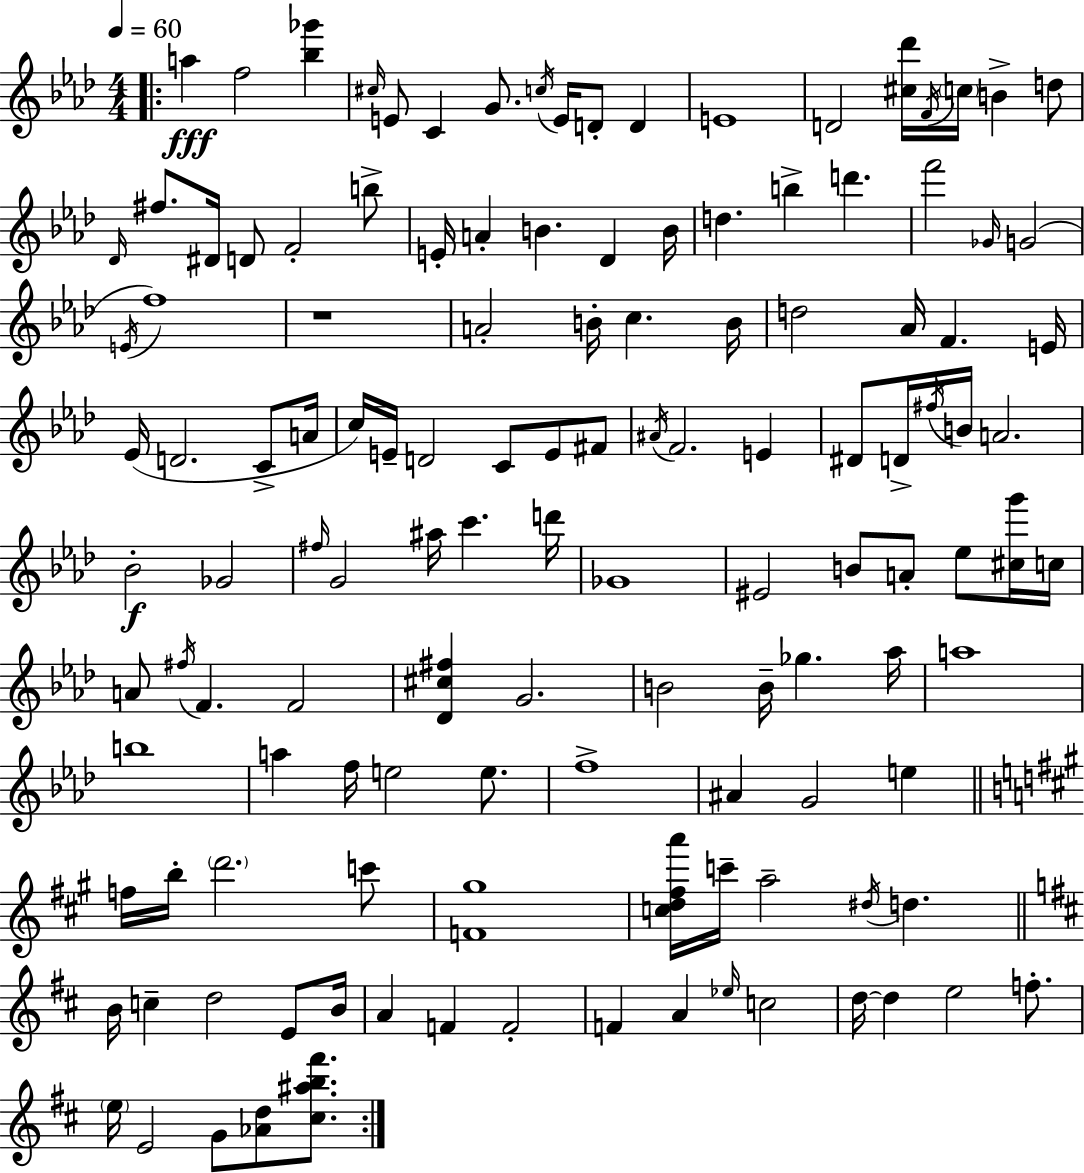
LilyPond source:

{
  \clef treble
  \numericTimeSignature
  \time 4/4
  \key aes \major
  \tempo 4 = 60
  \repeat volta 2 { \bar ".|:" a''4\fff f''2 <bes'' ges'''>4 | \grace { cis''16 } e'8 c'4 g'8. \acciaccatura { c''16 } e'16 d'8-. d'4 | e'1 | d'2 <cis'' des'''>16 \acciaccatura { f'16 } \parenthesize c''16 b'4-> d''8 | \break \grace { des'16 } fis''8. dis'16 d'8 f'2-. b''8-> | e'16-. a'4-. b'4. des'4 b'16 | d''4. b''4-> d'''4. | f'''2 \grace { ges'16 } g'2( | \break \acciaccatura { e'16 } f''1) | r1 | a'2-. b'16-. c''4. b'16 | d''2 aes'16 f'4. e'16 | \break ees'16( d'2. c'8-> a'16 | c''16) e'16-- d'2 c'8 e'8 fis'8 | \acciaccatura { ais'16 } f'2. e'4 | dis'8 d'16-> \acciaccatura { fis''16 } b'16 a'2. | \break bes'2-.\f ges'2 | \grace { fis''16 } g'2 ais''16 c'''4. d'''16 | ges'1 | eis'2 b'8 a'8-. ees''8 <cis'' g'''>16 c''16 | \break a'8 \acciaccatura { fis''16 } f'4. f'2 | <des' cis'' fis''>4 g'2. | b'2 b'16-- ges''4. aes''16 | a''1 | \break b''1 | a''4 f''16 e''2 e''8. | f''1-> | ais'4 g'2 e''4 | \break \bar "||" \break \key a \major f''16 b''16-. \parenthesize d'''2. c'''8 | <f' gis''>1 | <c'' d'' fis'' a'''>16 c'''16-- a''2-- \acciaccatura { dis''16 } d''4. | \bar "||" \break \key d \major b'16 c''4-- d''2 e'8 b'16 | a'4 f'4 f'2-. | f'4 a'4 \grace { ees''16 } c''2 | d''16~ d''4 e''2 f''8.-. | \break \parenthesize e''16 e'2 g'8 <aes' d''>8 <cis'' ais'' b'' fis'''>8. | }
}